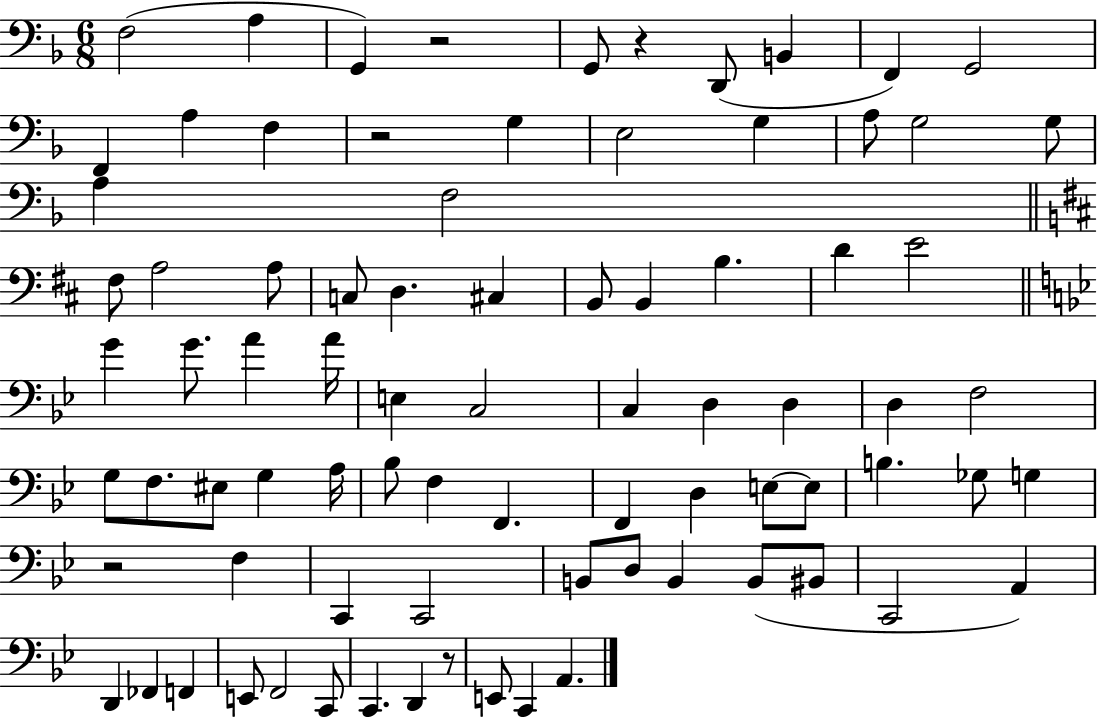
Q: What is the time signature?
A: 6/8